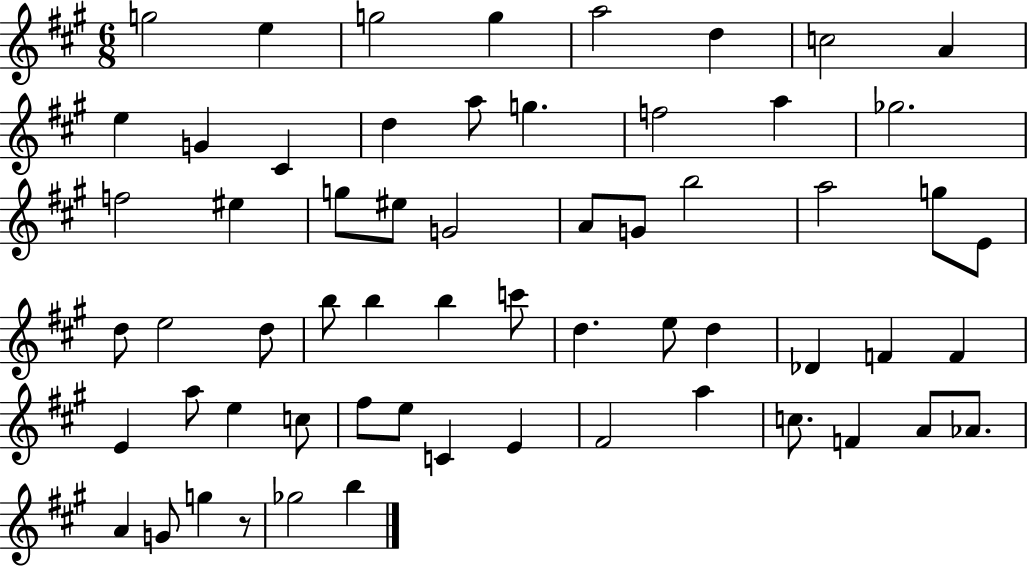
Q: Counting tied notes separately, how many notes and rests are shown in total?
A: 61